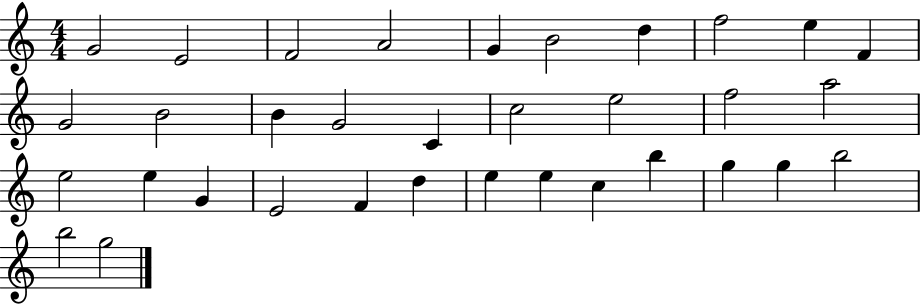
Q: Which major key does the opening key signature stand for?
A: C major